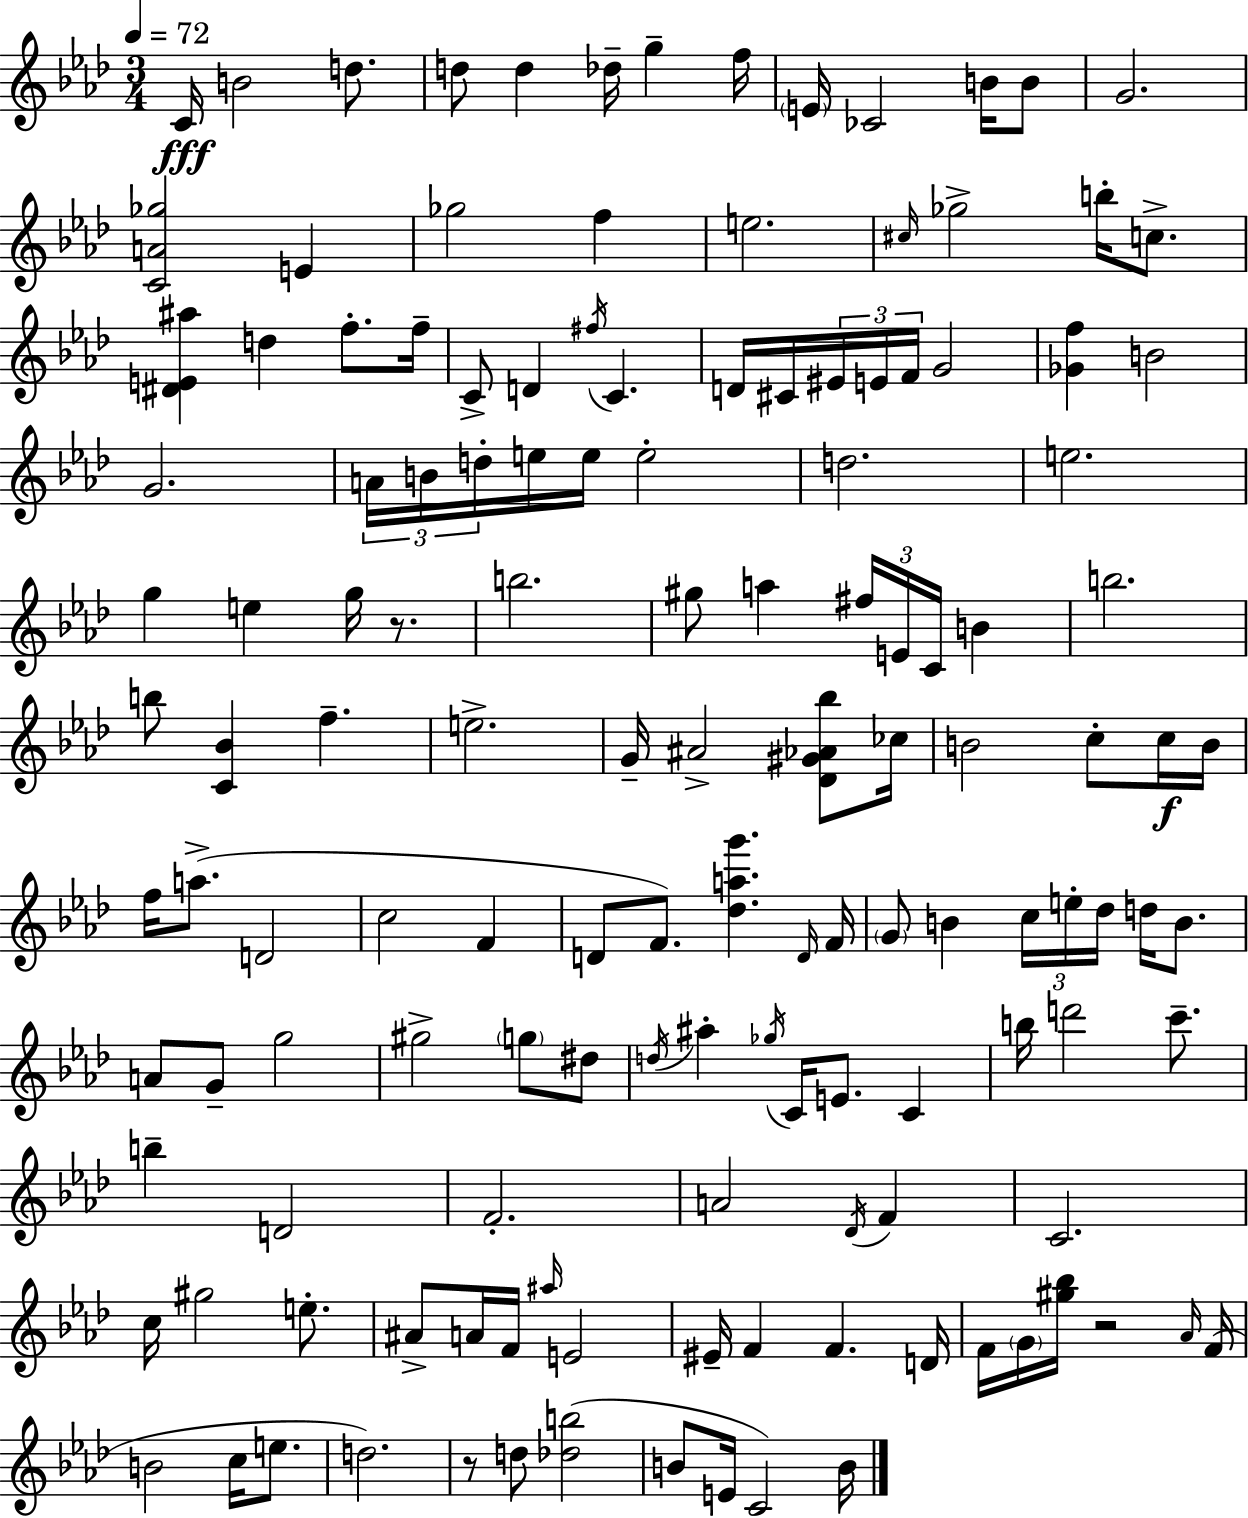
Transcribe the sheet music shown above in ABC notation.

X:1
T:
M:3/4
L:1/8
Q:1/4=72
K:Fm
!fff!C/2 =B4 =d3/2 | =d =d2 !tenuto!_d/2 !tenuto!g2 f/2 | =E/2 _C4 =B/2 =B | G6 |
[C=A_g]4 =E2 | _g4 f2 | =e6 | {^c/2} !accent!_g4 .=b/2 !accent!=c3/2 |
[^D=E^a]2 =d2 .f3/2 !tenuto!f/2 | !accent!C =D2 {/^f/2} C3 | =D/2 ^C/2 (3^E/2 =E/2 F/2 G4 | [_Gf]2 =B4 |
G6 | (3=A/2 =B/2 .=d/2 =e/2 =e/2 .=e4 | =d6 | =e6 |
g2 =e2 g/2 z3/2 | =b6 | ^g =a2 (3^f/2 =E/2 C/2 =B2 | =b6 |
=b [C_B]2 !tenuto!f3 | !accent!=e6 | !tenuto!G/2 !accent!^A4 [D^G_Ab] _c/2 | =B4 .c !f!c/2 =B/2 |
f/2 (!accent!=a3/2 =D4 | c4 F2 | =D F3/2) [_d=ag']3 {=D/2} F/2 | G =B2 (3c/2 .=e/2 d/2 =d/2 =B3/2 |
=A !tenuto!G g4 | !accent!^g4 =g ^d | {/=d/2} .^a2 {/_g/2} C/2 =E3/2 C2 | =b/2 =d'4 !tenuto!c'3/2 |
!tenuto!=b2 =D4 | .F6 | =A4 {/D/2} F2 | C6 |
c/2 ^g4 .=e3/2 | !accent!^A =A/2 F/2 {^a/2} =E4 | !tenuto!^E/2 F2 F3 =D/2 | F/2 G/2 [^gb]/2 z4 {A/2} (F/2 |
=B4 c/2 =e3/2 | =d6) | z =d ([_d=b]4 | =B =E/2 C4) =B/2 |]